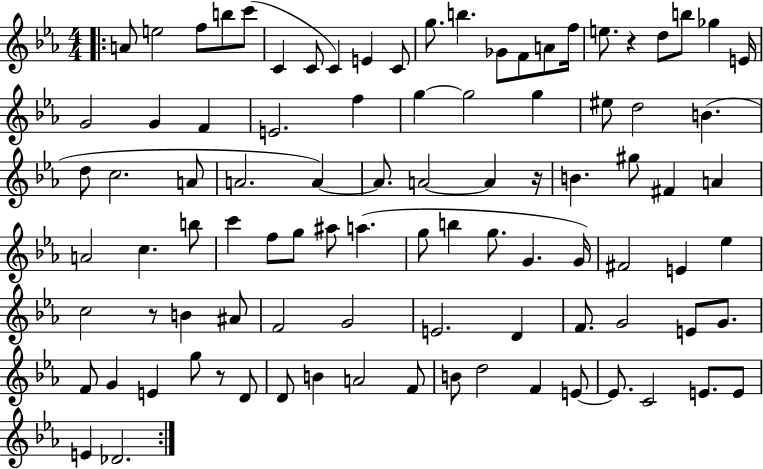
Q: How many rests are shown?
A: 4